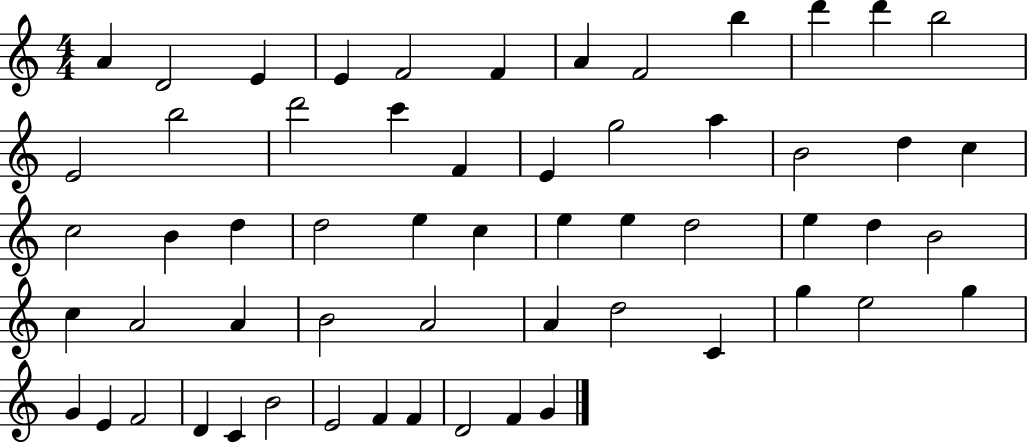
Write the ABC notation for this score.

X:1
T:
M:4/4
L:1/8
K:C
A2 D4 E2 | E2 F4 F2 | A2 F4 b2 | d'2 d'2 b4 |
E4 b4 | d'4 c'2 F2 | E2 g4 a2 | B4 d2 c2 |
c4 B2 d2 | d4 e2 c2 | e2 e2 d4 | e2 d2 B4 |
c2 A4 A2 | B4 A4 | A2 d4 C2 | g2 e4 g2 |
G2 E2 F4 | D2 C2 B4 | E4 F2 F2 | D4 F2 G2 |]